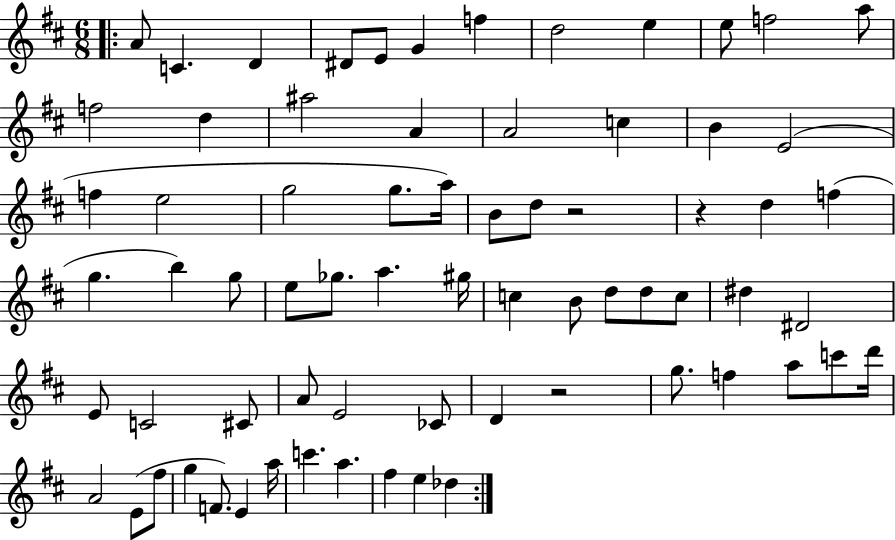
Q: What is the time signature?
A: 6/8